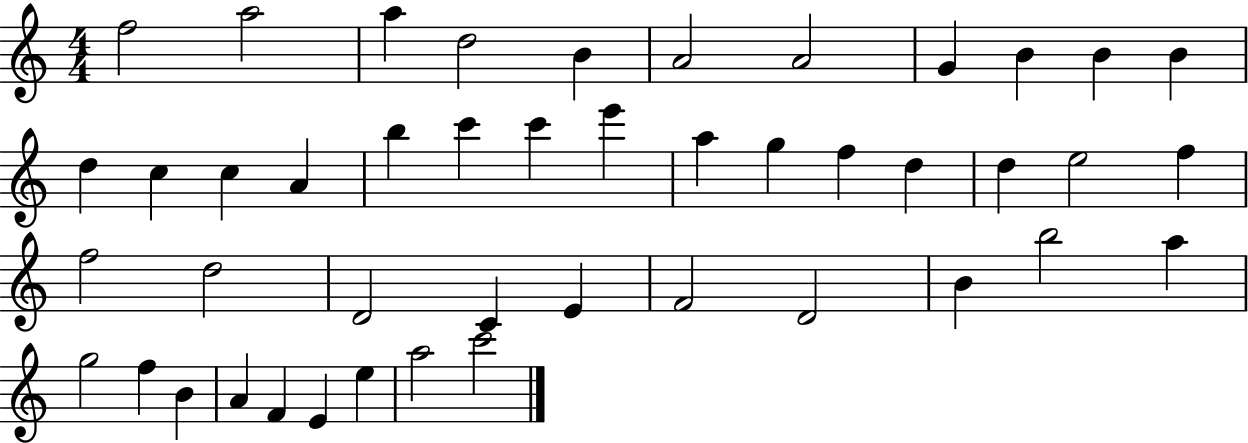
X:1
T:
M:4/4
L:1/8
K:C
f4 a4 | a2 d4 B2 | A4 A4 | G2 B2 B2 B2 |
d2 c2 c2 A2 | b2 c'2 c'2 e'2 | a2 g2 f2 d2 | d2 e4 f2 |
f4 d4 | D4 C2 E2 | F4 D4 | B2 b4 a2 |
g4 f2 B2 | A2 F2 E2 e2 | a4 c'4 |]